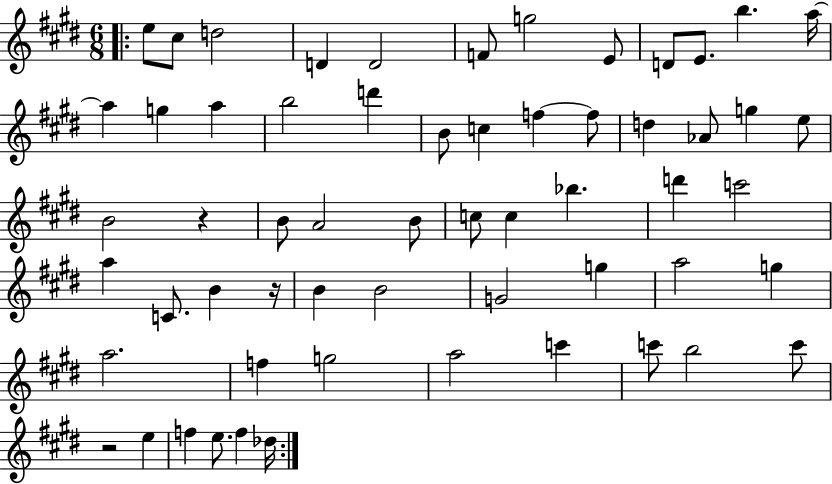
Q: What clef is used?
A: treble